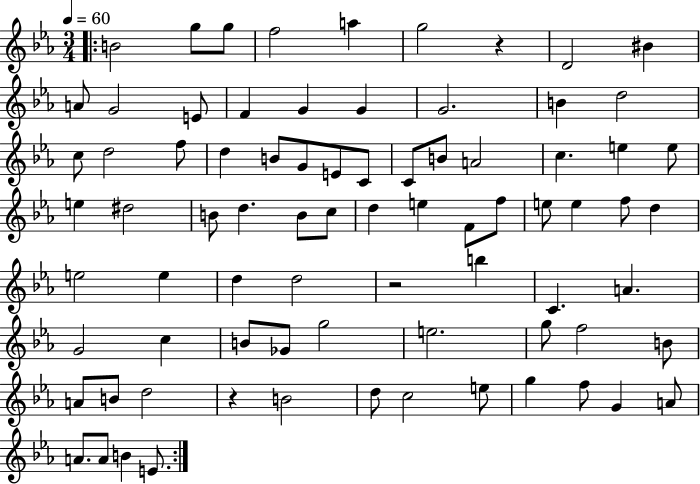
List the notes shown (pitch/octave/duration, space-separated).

B4/h G5/e G5/e F5/h A5/q G5/h R/q D4/h B#4/q A4/e G4/h E4/e F4/q G4/q G4/q G4/h. B4/q D5/h C5/e D5/h F5/e D5/q B4/e G4/e E4/e C4/e C4/e B4/e A4/h C5/q. E5/q E5/e E5/q D#5/h B4/e D5/q. B4/e C5/e D5/q E5/q F4/e F5/e E5/e E5/q F5/e D5/q E5/h E5/q D5/q D5/h R/h B5/q C4/q. A4/q. G4/h C5/q B4/e Gb4/e G5/h E5/h. G5/e F5/h B4/e A4/e B4/e D5/h R/q B4/h D5/e C5/h E5/e G5/q F5/e G4/q A4/e A4/e. A4/e B4/q E4/e.